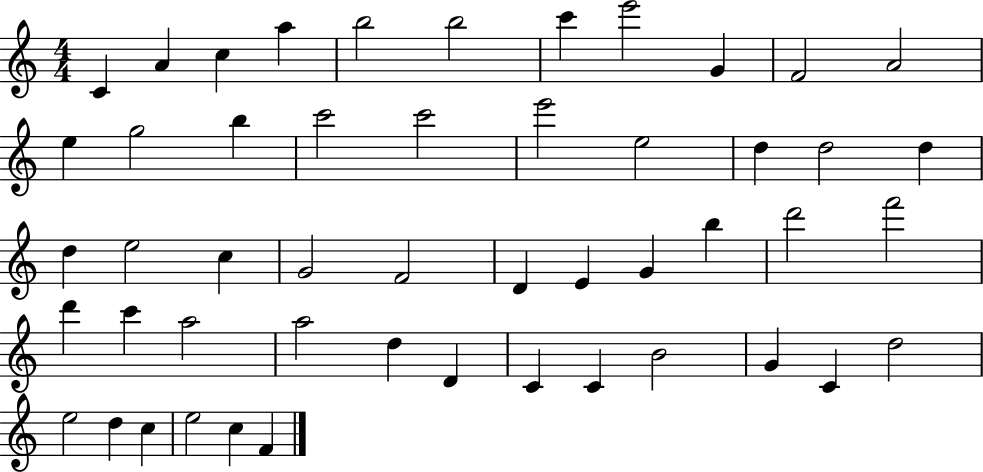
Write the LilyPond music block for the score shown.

{
  \clef treble
  \numericTimeSignature
  \time 4/4
  \key c \major
  c'4 a'4 c''4 a''4 | b''2 b''2 | c'''4 e'''2 g'4 | f'2 a'2 | \break e''4 g''2 b''4 | c'''2 c'''2 | e'''2 e''2 | d''4 d''2 d''4 | \break d''4 e''2 c''4 | g'2 f'2 | d'4 e'4 g'4 b''4 | d'''2 f'''2 | \break d'''4 c'''4 a''2 | a''2 d''4 d'4 | c'4 c'4 b'2 | g'4 c'4 d''2 | \break e''2 d''4 c''4 | e''2 c''4 f'4 | \bar "|."
}